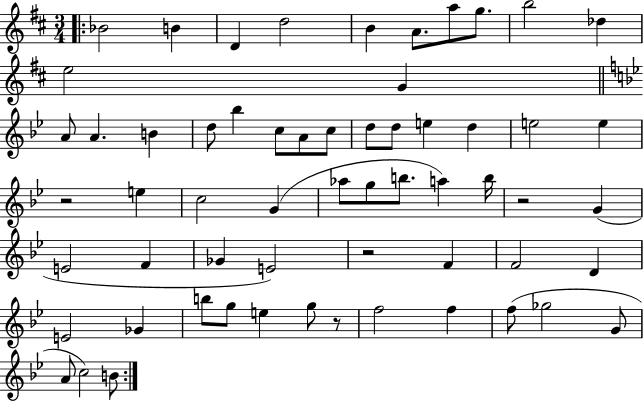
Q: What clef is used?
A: treble